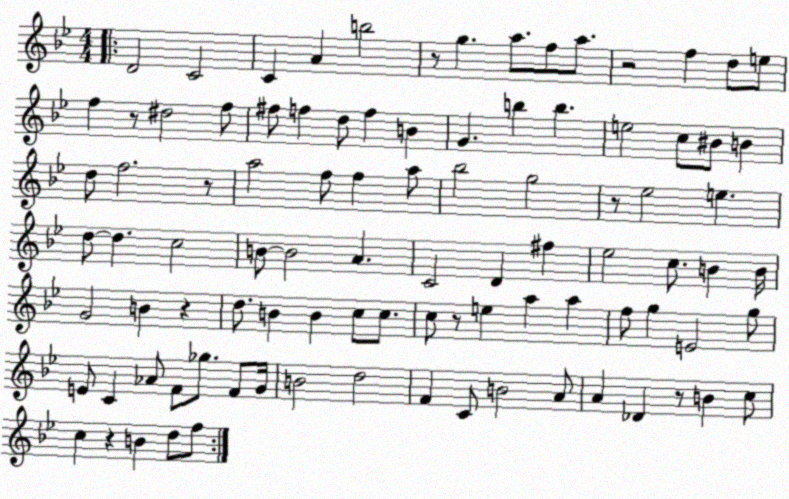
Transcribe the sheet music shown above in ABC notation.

X:1
T:
M:4/4
L:1/8
K:Bb
|: D4 C4 | C2 A2 =b4 | z g3 a3/2 f a3/2 | z4 f2 d =e |
f2 z ^d4 f | ^f =f2 d =f2 =B2 | G3 =b2 =b3 | =e4 c ^B =B2 |
d f6 z | a4 f f2 a | b4 g4 | z e4 =e3 |
d- d3 c4 | =B- =B4 A3 | C4 D2 ^f2 | e4 c3/2 =B2 =B/2 |
G4 =B2 z2 | d3/2 =B2 =B2 c c3/2 | c z =e2 a2 a2 | f g2 =E4 g |
=E C2 _A F _g3/2 F =G/2 | =B4 d4 | F2 C =B4 A | A2 _D2 z =B2 c |
c2 z2 =B2 d f :|